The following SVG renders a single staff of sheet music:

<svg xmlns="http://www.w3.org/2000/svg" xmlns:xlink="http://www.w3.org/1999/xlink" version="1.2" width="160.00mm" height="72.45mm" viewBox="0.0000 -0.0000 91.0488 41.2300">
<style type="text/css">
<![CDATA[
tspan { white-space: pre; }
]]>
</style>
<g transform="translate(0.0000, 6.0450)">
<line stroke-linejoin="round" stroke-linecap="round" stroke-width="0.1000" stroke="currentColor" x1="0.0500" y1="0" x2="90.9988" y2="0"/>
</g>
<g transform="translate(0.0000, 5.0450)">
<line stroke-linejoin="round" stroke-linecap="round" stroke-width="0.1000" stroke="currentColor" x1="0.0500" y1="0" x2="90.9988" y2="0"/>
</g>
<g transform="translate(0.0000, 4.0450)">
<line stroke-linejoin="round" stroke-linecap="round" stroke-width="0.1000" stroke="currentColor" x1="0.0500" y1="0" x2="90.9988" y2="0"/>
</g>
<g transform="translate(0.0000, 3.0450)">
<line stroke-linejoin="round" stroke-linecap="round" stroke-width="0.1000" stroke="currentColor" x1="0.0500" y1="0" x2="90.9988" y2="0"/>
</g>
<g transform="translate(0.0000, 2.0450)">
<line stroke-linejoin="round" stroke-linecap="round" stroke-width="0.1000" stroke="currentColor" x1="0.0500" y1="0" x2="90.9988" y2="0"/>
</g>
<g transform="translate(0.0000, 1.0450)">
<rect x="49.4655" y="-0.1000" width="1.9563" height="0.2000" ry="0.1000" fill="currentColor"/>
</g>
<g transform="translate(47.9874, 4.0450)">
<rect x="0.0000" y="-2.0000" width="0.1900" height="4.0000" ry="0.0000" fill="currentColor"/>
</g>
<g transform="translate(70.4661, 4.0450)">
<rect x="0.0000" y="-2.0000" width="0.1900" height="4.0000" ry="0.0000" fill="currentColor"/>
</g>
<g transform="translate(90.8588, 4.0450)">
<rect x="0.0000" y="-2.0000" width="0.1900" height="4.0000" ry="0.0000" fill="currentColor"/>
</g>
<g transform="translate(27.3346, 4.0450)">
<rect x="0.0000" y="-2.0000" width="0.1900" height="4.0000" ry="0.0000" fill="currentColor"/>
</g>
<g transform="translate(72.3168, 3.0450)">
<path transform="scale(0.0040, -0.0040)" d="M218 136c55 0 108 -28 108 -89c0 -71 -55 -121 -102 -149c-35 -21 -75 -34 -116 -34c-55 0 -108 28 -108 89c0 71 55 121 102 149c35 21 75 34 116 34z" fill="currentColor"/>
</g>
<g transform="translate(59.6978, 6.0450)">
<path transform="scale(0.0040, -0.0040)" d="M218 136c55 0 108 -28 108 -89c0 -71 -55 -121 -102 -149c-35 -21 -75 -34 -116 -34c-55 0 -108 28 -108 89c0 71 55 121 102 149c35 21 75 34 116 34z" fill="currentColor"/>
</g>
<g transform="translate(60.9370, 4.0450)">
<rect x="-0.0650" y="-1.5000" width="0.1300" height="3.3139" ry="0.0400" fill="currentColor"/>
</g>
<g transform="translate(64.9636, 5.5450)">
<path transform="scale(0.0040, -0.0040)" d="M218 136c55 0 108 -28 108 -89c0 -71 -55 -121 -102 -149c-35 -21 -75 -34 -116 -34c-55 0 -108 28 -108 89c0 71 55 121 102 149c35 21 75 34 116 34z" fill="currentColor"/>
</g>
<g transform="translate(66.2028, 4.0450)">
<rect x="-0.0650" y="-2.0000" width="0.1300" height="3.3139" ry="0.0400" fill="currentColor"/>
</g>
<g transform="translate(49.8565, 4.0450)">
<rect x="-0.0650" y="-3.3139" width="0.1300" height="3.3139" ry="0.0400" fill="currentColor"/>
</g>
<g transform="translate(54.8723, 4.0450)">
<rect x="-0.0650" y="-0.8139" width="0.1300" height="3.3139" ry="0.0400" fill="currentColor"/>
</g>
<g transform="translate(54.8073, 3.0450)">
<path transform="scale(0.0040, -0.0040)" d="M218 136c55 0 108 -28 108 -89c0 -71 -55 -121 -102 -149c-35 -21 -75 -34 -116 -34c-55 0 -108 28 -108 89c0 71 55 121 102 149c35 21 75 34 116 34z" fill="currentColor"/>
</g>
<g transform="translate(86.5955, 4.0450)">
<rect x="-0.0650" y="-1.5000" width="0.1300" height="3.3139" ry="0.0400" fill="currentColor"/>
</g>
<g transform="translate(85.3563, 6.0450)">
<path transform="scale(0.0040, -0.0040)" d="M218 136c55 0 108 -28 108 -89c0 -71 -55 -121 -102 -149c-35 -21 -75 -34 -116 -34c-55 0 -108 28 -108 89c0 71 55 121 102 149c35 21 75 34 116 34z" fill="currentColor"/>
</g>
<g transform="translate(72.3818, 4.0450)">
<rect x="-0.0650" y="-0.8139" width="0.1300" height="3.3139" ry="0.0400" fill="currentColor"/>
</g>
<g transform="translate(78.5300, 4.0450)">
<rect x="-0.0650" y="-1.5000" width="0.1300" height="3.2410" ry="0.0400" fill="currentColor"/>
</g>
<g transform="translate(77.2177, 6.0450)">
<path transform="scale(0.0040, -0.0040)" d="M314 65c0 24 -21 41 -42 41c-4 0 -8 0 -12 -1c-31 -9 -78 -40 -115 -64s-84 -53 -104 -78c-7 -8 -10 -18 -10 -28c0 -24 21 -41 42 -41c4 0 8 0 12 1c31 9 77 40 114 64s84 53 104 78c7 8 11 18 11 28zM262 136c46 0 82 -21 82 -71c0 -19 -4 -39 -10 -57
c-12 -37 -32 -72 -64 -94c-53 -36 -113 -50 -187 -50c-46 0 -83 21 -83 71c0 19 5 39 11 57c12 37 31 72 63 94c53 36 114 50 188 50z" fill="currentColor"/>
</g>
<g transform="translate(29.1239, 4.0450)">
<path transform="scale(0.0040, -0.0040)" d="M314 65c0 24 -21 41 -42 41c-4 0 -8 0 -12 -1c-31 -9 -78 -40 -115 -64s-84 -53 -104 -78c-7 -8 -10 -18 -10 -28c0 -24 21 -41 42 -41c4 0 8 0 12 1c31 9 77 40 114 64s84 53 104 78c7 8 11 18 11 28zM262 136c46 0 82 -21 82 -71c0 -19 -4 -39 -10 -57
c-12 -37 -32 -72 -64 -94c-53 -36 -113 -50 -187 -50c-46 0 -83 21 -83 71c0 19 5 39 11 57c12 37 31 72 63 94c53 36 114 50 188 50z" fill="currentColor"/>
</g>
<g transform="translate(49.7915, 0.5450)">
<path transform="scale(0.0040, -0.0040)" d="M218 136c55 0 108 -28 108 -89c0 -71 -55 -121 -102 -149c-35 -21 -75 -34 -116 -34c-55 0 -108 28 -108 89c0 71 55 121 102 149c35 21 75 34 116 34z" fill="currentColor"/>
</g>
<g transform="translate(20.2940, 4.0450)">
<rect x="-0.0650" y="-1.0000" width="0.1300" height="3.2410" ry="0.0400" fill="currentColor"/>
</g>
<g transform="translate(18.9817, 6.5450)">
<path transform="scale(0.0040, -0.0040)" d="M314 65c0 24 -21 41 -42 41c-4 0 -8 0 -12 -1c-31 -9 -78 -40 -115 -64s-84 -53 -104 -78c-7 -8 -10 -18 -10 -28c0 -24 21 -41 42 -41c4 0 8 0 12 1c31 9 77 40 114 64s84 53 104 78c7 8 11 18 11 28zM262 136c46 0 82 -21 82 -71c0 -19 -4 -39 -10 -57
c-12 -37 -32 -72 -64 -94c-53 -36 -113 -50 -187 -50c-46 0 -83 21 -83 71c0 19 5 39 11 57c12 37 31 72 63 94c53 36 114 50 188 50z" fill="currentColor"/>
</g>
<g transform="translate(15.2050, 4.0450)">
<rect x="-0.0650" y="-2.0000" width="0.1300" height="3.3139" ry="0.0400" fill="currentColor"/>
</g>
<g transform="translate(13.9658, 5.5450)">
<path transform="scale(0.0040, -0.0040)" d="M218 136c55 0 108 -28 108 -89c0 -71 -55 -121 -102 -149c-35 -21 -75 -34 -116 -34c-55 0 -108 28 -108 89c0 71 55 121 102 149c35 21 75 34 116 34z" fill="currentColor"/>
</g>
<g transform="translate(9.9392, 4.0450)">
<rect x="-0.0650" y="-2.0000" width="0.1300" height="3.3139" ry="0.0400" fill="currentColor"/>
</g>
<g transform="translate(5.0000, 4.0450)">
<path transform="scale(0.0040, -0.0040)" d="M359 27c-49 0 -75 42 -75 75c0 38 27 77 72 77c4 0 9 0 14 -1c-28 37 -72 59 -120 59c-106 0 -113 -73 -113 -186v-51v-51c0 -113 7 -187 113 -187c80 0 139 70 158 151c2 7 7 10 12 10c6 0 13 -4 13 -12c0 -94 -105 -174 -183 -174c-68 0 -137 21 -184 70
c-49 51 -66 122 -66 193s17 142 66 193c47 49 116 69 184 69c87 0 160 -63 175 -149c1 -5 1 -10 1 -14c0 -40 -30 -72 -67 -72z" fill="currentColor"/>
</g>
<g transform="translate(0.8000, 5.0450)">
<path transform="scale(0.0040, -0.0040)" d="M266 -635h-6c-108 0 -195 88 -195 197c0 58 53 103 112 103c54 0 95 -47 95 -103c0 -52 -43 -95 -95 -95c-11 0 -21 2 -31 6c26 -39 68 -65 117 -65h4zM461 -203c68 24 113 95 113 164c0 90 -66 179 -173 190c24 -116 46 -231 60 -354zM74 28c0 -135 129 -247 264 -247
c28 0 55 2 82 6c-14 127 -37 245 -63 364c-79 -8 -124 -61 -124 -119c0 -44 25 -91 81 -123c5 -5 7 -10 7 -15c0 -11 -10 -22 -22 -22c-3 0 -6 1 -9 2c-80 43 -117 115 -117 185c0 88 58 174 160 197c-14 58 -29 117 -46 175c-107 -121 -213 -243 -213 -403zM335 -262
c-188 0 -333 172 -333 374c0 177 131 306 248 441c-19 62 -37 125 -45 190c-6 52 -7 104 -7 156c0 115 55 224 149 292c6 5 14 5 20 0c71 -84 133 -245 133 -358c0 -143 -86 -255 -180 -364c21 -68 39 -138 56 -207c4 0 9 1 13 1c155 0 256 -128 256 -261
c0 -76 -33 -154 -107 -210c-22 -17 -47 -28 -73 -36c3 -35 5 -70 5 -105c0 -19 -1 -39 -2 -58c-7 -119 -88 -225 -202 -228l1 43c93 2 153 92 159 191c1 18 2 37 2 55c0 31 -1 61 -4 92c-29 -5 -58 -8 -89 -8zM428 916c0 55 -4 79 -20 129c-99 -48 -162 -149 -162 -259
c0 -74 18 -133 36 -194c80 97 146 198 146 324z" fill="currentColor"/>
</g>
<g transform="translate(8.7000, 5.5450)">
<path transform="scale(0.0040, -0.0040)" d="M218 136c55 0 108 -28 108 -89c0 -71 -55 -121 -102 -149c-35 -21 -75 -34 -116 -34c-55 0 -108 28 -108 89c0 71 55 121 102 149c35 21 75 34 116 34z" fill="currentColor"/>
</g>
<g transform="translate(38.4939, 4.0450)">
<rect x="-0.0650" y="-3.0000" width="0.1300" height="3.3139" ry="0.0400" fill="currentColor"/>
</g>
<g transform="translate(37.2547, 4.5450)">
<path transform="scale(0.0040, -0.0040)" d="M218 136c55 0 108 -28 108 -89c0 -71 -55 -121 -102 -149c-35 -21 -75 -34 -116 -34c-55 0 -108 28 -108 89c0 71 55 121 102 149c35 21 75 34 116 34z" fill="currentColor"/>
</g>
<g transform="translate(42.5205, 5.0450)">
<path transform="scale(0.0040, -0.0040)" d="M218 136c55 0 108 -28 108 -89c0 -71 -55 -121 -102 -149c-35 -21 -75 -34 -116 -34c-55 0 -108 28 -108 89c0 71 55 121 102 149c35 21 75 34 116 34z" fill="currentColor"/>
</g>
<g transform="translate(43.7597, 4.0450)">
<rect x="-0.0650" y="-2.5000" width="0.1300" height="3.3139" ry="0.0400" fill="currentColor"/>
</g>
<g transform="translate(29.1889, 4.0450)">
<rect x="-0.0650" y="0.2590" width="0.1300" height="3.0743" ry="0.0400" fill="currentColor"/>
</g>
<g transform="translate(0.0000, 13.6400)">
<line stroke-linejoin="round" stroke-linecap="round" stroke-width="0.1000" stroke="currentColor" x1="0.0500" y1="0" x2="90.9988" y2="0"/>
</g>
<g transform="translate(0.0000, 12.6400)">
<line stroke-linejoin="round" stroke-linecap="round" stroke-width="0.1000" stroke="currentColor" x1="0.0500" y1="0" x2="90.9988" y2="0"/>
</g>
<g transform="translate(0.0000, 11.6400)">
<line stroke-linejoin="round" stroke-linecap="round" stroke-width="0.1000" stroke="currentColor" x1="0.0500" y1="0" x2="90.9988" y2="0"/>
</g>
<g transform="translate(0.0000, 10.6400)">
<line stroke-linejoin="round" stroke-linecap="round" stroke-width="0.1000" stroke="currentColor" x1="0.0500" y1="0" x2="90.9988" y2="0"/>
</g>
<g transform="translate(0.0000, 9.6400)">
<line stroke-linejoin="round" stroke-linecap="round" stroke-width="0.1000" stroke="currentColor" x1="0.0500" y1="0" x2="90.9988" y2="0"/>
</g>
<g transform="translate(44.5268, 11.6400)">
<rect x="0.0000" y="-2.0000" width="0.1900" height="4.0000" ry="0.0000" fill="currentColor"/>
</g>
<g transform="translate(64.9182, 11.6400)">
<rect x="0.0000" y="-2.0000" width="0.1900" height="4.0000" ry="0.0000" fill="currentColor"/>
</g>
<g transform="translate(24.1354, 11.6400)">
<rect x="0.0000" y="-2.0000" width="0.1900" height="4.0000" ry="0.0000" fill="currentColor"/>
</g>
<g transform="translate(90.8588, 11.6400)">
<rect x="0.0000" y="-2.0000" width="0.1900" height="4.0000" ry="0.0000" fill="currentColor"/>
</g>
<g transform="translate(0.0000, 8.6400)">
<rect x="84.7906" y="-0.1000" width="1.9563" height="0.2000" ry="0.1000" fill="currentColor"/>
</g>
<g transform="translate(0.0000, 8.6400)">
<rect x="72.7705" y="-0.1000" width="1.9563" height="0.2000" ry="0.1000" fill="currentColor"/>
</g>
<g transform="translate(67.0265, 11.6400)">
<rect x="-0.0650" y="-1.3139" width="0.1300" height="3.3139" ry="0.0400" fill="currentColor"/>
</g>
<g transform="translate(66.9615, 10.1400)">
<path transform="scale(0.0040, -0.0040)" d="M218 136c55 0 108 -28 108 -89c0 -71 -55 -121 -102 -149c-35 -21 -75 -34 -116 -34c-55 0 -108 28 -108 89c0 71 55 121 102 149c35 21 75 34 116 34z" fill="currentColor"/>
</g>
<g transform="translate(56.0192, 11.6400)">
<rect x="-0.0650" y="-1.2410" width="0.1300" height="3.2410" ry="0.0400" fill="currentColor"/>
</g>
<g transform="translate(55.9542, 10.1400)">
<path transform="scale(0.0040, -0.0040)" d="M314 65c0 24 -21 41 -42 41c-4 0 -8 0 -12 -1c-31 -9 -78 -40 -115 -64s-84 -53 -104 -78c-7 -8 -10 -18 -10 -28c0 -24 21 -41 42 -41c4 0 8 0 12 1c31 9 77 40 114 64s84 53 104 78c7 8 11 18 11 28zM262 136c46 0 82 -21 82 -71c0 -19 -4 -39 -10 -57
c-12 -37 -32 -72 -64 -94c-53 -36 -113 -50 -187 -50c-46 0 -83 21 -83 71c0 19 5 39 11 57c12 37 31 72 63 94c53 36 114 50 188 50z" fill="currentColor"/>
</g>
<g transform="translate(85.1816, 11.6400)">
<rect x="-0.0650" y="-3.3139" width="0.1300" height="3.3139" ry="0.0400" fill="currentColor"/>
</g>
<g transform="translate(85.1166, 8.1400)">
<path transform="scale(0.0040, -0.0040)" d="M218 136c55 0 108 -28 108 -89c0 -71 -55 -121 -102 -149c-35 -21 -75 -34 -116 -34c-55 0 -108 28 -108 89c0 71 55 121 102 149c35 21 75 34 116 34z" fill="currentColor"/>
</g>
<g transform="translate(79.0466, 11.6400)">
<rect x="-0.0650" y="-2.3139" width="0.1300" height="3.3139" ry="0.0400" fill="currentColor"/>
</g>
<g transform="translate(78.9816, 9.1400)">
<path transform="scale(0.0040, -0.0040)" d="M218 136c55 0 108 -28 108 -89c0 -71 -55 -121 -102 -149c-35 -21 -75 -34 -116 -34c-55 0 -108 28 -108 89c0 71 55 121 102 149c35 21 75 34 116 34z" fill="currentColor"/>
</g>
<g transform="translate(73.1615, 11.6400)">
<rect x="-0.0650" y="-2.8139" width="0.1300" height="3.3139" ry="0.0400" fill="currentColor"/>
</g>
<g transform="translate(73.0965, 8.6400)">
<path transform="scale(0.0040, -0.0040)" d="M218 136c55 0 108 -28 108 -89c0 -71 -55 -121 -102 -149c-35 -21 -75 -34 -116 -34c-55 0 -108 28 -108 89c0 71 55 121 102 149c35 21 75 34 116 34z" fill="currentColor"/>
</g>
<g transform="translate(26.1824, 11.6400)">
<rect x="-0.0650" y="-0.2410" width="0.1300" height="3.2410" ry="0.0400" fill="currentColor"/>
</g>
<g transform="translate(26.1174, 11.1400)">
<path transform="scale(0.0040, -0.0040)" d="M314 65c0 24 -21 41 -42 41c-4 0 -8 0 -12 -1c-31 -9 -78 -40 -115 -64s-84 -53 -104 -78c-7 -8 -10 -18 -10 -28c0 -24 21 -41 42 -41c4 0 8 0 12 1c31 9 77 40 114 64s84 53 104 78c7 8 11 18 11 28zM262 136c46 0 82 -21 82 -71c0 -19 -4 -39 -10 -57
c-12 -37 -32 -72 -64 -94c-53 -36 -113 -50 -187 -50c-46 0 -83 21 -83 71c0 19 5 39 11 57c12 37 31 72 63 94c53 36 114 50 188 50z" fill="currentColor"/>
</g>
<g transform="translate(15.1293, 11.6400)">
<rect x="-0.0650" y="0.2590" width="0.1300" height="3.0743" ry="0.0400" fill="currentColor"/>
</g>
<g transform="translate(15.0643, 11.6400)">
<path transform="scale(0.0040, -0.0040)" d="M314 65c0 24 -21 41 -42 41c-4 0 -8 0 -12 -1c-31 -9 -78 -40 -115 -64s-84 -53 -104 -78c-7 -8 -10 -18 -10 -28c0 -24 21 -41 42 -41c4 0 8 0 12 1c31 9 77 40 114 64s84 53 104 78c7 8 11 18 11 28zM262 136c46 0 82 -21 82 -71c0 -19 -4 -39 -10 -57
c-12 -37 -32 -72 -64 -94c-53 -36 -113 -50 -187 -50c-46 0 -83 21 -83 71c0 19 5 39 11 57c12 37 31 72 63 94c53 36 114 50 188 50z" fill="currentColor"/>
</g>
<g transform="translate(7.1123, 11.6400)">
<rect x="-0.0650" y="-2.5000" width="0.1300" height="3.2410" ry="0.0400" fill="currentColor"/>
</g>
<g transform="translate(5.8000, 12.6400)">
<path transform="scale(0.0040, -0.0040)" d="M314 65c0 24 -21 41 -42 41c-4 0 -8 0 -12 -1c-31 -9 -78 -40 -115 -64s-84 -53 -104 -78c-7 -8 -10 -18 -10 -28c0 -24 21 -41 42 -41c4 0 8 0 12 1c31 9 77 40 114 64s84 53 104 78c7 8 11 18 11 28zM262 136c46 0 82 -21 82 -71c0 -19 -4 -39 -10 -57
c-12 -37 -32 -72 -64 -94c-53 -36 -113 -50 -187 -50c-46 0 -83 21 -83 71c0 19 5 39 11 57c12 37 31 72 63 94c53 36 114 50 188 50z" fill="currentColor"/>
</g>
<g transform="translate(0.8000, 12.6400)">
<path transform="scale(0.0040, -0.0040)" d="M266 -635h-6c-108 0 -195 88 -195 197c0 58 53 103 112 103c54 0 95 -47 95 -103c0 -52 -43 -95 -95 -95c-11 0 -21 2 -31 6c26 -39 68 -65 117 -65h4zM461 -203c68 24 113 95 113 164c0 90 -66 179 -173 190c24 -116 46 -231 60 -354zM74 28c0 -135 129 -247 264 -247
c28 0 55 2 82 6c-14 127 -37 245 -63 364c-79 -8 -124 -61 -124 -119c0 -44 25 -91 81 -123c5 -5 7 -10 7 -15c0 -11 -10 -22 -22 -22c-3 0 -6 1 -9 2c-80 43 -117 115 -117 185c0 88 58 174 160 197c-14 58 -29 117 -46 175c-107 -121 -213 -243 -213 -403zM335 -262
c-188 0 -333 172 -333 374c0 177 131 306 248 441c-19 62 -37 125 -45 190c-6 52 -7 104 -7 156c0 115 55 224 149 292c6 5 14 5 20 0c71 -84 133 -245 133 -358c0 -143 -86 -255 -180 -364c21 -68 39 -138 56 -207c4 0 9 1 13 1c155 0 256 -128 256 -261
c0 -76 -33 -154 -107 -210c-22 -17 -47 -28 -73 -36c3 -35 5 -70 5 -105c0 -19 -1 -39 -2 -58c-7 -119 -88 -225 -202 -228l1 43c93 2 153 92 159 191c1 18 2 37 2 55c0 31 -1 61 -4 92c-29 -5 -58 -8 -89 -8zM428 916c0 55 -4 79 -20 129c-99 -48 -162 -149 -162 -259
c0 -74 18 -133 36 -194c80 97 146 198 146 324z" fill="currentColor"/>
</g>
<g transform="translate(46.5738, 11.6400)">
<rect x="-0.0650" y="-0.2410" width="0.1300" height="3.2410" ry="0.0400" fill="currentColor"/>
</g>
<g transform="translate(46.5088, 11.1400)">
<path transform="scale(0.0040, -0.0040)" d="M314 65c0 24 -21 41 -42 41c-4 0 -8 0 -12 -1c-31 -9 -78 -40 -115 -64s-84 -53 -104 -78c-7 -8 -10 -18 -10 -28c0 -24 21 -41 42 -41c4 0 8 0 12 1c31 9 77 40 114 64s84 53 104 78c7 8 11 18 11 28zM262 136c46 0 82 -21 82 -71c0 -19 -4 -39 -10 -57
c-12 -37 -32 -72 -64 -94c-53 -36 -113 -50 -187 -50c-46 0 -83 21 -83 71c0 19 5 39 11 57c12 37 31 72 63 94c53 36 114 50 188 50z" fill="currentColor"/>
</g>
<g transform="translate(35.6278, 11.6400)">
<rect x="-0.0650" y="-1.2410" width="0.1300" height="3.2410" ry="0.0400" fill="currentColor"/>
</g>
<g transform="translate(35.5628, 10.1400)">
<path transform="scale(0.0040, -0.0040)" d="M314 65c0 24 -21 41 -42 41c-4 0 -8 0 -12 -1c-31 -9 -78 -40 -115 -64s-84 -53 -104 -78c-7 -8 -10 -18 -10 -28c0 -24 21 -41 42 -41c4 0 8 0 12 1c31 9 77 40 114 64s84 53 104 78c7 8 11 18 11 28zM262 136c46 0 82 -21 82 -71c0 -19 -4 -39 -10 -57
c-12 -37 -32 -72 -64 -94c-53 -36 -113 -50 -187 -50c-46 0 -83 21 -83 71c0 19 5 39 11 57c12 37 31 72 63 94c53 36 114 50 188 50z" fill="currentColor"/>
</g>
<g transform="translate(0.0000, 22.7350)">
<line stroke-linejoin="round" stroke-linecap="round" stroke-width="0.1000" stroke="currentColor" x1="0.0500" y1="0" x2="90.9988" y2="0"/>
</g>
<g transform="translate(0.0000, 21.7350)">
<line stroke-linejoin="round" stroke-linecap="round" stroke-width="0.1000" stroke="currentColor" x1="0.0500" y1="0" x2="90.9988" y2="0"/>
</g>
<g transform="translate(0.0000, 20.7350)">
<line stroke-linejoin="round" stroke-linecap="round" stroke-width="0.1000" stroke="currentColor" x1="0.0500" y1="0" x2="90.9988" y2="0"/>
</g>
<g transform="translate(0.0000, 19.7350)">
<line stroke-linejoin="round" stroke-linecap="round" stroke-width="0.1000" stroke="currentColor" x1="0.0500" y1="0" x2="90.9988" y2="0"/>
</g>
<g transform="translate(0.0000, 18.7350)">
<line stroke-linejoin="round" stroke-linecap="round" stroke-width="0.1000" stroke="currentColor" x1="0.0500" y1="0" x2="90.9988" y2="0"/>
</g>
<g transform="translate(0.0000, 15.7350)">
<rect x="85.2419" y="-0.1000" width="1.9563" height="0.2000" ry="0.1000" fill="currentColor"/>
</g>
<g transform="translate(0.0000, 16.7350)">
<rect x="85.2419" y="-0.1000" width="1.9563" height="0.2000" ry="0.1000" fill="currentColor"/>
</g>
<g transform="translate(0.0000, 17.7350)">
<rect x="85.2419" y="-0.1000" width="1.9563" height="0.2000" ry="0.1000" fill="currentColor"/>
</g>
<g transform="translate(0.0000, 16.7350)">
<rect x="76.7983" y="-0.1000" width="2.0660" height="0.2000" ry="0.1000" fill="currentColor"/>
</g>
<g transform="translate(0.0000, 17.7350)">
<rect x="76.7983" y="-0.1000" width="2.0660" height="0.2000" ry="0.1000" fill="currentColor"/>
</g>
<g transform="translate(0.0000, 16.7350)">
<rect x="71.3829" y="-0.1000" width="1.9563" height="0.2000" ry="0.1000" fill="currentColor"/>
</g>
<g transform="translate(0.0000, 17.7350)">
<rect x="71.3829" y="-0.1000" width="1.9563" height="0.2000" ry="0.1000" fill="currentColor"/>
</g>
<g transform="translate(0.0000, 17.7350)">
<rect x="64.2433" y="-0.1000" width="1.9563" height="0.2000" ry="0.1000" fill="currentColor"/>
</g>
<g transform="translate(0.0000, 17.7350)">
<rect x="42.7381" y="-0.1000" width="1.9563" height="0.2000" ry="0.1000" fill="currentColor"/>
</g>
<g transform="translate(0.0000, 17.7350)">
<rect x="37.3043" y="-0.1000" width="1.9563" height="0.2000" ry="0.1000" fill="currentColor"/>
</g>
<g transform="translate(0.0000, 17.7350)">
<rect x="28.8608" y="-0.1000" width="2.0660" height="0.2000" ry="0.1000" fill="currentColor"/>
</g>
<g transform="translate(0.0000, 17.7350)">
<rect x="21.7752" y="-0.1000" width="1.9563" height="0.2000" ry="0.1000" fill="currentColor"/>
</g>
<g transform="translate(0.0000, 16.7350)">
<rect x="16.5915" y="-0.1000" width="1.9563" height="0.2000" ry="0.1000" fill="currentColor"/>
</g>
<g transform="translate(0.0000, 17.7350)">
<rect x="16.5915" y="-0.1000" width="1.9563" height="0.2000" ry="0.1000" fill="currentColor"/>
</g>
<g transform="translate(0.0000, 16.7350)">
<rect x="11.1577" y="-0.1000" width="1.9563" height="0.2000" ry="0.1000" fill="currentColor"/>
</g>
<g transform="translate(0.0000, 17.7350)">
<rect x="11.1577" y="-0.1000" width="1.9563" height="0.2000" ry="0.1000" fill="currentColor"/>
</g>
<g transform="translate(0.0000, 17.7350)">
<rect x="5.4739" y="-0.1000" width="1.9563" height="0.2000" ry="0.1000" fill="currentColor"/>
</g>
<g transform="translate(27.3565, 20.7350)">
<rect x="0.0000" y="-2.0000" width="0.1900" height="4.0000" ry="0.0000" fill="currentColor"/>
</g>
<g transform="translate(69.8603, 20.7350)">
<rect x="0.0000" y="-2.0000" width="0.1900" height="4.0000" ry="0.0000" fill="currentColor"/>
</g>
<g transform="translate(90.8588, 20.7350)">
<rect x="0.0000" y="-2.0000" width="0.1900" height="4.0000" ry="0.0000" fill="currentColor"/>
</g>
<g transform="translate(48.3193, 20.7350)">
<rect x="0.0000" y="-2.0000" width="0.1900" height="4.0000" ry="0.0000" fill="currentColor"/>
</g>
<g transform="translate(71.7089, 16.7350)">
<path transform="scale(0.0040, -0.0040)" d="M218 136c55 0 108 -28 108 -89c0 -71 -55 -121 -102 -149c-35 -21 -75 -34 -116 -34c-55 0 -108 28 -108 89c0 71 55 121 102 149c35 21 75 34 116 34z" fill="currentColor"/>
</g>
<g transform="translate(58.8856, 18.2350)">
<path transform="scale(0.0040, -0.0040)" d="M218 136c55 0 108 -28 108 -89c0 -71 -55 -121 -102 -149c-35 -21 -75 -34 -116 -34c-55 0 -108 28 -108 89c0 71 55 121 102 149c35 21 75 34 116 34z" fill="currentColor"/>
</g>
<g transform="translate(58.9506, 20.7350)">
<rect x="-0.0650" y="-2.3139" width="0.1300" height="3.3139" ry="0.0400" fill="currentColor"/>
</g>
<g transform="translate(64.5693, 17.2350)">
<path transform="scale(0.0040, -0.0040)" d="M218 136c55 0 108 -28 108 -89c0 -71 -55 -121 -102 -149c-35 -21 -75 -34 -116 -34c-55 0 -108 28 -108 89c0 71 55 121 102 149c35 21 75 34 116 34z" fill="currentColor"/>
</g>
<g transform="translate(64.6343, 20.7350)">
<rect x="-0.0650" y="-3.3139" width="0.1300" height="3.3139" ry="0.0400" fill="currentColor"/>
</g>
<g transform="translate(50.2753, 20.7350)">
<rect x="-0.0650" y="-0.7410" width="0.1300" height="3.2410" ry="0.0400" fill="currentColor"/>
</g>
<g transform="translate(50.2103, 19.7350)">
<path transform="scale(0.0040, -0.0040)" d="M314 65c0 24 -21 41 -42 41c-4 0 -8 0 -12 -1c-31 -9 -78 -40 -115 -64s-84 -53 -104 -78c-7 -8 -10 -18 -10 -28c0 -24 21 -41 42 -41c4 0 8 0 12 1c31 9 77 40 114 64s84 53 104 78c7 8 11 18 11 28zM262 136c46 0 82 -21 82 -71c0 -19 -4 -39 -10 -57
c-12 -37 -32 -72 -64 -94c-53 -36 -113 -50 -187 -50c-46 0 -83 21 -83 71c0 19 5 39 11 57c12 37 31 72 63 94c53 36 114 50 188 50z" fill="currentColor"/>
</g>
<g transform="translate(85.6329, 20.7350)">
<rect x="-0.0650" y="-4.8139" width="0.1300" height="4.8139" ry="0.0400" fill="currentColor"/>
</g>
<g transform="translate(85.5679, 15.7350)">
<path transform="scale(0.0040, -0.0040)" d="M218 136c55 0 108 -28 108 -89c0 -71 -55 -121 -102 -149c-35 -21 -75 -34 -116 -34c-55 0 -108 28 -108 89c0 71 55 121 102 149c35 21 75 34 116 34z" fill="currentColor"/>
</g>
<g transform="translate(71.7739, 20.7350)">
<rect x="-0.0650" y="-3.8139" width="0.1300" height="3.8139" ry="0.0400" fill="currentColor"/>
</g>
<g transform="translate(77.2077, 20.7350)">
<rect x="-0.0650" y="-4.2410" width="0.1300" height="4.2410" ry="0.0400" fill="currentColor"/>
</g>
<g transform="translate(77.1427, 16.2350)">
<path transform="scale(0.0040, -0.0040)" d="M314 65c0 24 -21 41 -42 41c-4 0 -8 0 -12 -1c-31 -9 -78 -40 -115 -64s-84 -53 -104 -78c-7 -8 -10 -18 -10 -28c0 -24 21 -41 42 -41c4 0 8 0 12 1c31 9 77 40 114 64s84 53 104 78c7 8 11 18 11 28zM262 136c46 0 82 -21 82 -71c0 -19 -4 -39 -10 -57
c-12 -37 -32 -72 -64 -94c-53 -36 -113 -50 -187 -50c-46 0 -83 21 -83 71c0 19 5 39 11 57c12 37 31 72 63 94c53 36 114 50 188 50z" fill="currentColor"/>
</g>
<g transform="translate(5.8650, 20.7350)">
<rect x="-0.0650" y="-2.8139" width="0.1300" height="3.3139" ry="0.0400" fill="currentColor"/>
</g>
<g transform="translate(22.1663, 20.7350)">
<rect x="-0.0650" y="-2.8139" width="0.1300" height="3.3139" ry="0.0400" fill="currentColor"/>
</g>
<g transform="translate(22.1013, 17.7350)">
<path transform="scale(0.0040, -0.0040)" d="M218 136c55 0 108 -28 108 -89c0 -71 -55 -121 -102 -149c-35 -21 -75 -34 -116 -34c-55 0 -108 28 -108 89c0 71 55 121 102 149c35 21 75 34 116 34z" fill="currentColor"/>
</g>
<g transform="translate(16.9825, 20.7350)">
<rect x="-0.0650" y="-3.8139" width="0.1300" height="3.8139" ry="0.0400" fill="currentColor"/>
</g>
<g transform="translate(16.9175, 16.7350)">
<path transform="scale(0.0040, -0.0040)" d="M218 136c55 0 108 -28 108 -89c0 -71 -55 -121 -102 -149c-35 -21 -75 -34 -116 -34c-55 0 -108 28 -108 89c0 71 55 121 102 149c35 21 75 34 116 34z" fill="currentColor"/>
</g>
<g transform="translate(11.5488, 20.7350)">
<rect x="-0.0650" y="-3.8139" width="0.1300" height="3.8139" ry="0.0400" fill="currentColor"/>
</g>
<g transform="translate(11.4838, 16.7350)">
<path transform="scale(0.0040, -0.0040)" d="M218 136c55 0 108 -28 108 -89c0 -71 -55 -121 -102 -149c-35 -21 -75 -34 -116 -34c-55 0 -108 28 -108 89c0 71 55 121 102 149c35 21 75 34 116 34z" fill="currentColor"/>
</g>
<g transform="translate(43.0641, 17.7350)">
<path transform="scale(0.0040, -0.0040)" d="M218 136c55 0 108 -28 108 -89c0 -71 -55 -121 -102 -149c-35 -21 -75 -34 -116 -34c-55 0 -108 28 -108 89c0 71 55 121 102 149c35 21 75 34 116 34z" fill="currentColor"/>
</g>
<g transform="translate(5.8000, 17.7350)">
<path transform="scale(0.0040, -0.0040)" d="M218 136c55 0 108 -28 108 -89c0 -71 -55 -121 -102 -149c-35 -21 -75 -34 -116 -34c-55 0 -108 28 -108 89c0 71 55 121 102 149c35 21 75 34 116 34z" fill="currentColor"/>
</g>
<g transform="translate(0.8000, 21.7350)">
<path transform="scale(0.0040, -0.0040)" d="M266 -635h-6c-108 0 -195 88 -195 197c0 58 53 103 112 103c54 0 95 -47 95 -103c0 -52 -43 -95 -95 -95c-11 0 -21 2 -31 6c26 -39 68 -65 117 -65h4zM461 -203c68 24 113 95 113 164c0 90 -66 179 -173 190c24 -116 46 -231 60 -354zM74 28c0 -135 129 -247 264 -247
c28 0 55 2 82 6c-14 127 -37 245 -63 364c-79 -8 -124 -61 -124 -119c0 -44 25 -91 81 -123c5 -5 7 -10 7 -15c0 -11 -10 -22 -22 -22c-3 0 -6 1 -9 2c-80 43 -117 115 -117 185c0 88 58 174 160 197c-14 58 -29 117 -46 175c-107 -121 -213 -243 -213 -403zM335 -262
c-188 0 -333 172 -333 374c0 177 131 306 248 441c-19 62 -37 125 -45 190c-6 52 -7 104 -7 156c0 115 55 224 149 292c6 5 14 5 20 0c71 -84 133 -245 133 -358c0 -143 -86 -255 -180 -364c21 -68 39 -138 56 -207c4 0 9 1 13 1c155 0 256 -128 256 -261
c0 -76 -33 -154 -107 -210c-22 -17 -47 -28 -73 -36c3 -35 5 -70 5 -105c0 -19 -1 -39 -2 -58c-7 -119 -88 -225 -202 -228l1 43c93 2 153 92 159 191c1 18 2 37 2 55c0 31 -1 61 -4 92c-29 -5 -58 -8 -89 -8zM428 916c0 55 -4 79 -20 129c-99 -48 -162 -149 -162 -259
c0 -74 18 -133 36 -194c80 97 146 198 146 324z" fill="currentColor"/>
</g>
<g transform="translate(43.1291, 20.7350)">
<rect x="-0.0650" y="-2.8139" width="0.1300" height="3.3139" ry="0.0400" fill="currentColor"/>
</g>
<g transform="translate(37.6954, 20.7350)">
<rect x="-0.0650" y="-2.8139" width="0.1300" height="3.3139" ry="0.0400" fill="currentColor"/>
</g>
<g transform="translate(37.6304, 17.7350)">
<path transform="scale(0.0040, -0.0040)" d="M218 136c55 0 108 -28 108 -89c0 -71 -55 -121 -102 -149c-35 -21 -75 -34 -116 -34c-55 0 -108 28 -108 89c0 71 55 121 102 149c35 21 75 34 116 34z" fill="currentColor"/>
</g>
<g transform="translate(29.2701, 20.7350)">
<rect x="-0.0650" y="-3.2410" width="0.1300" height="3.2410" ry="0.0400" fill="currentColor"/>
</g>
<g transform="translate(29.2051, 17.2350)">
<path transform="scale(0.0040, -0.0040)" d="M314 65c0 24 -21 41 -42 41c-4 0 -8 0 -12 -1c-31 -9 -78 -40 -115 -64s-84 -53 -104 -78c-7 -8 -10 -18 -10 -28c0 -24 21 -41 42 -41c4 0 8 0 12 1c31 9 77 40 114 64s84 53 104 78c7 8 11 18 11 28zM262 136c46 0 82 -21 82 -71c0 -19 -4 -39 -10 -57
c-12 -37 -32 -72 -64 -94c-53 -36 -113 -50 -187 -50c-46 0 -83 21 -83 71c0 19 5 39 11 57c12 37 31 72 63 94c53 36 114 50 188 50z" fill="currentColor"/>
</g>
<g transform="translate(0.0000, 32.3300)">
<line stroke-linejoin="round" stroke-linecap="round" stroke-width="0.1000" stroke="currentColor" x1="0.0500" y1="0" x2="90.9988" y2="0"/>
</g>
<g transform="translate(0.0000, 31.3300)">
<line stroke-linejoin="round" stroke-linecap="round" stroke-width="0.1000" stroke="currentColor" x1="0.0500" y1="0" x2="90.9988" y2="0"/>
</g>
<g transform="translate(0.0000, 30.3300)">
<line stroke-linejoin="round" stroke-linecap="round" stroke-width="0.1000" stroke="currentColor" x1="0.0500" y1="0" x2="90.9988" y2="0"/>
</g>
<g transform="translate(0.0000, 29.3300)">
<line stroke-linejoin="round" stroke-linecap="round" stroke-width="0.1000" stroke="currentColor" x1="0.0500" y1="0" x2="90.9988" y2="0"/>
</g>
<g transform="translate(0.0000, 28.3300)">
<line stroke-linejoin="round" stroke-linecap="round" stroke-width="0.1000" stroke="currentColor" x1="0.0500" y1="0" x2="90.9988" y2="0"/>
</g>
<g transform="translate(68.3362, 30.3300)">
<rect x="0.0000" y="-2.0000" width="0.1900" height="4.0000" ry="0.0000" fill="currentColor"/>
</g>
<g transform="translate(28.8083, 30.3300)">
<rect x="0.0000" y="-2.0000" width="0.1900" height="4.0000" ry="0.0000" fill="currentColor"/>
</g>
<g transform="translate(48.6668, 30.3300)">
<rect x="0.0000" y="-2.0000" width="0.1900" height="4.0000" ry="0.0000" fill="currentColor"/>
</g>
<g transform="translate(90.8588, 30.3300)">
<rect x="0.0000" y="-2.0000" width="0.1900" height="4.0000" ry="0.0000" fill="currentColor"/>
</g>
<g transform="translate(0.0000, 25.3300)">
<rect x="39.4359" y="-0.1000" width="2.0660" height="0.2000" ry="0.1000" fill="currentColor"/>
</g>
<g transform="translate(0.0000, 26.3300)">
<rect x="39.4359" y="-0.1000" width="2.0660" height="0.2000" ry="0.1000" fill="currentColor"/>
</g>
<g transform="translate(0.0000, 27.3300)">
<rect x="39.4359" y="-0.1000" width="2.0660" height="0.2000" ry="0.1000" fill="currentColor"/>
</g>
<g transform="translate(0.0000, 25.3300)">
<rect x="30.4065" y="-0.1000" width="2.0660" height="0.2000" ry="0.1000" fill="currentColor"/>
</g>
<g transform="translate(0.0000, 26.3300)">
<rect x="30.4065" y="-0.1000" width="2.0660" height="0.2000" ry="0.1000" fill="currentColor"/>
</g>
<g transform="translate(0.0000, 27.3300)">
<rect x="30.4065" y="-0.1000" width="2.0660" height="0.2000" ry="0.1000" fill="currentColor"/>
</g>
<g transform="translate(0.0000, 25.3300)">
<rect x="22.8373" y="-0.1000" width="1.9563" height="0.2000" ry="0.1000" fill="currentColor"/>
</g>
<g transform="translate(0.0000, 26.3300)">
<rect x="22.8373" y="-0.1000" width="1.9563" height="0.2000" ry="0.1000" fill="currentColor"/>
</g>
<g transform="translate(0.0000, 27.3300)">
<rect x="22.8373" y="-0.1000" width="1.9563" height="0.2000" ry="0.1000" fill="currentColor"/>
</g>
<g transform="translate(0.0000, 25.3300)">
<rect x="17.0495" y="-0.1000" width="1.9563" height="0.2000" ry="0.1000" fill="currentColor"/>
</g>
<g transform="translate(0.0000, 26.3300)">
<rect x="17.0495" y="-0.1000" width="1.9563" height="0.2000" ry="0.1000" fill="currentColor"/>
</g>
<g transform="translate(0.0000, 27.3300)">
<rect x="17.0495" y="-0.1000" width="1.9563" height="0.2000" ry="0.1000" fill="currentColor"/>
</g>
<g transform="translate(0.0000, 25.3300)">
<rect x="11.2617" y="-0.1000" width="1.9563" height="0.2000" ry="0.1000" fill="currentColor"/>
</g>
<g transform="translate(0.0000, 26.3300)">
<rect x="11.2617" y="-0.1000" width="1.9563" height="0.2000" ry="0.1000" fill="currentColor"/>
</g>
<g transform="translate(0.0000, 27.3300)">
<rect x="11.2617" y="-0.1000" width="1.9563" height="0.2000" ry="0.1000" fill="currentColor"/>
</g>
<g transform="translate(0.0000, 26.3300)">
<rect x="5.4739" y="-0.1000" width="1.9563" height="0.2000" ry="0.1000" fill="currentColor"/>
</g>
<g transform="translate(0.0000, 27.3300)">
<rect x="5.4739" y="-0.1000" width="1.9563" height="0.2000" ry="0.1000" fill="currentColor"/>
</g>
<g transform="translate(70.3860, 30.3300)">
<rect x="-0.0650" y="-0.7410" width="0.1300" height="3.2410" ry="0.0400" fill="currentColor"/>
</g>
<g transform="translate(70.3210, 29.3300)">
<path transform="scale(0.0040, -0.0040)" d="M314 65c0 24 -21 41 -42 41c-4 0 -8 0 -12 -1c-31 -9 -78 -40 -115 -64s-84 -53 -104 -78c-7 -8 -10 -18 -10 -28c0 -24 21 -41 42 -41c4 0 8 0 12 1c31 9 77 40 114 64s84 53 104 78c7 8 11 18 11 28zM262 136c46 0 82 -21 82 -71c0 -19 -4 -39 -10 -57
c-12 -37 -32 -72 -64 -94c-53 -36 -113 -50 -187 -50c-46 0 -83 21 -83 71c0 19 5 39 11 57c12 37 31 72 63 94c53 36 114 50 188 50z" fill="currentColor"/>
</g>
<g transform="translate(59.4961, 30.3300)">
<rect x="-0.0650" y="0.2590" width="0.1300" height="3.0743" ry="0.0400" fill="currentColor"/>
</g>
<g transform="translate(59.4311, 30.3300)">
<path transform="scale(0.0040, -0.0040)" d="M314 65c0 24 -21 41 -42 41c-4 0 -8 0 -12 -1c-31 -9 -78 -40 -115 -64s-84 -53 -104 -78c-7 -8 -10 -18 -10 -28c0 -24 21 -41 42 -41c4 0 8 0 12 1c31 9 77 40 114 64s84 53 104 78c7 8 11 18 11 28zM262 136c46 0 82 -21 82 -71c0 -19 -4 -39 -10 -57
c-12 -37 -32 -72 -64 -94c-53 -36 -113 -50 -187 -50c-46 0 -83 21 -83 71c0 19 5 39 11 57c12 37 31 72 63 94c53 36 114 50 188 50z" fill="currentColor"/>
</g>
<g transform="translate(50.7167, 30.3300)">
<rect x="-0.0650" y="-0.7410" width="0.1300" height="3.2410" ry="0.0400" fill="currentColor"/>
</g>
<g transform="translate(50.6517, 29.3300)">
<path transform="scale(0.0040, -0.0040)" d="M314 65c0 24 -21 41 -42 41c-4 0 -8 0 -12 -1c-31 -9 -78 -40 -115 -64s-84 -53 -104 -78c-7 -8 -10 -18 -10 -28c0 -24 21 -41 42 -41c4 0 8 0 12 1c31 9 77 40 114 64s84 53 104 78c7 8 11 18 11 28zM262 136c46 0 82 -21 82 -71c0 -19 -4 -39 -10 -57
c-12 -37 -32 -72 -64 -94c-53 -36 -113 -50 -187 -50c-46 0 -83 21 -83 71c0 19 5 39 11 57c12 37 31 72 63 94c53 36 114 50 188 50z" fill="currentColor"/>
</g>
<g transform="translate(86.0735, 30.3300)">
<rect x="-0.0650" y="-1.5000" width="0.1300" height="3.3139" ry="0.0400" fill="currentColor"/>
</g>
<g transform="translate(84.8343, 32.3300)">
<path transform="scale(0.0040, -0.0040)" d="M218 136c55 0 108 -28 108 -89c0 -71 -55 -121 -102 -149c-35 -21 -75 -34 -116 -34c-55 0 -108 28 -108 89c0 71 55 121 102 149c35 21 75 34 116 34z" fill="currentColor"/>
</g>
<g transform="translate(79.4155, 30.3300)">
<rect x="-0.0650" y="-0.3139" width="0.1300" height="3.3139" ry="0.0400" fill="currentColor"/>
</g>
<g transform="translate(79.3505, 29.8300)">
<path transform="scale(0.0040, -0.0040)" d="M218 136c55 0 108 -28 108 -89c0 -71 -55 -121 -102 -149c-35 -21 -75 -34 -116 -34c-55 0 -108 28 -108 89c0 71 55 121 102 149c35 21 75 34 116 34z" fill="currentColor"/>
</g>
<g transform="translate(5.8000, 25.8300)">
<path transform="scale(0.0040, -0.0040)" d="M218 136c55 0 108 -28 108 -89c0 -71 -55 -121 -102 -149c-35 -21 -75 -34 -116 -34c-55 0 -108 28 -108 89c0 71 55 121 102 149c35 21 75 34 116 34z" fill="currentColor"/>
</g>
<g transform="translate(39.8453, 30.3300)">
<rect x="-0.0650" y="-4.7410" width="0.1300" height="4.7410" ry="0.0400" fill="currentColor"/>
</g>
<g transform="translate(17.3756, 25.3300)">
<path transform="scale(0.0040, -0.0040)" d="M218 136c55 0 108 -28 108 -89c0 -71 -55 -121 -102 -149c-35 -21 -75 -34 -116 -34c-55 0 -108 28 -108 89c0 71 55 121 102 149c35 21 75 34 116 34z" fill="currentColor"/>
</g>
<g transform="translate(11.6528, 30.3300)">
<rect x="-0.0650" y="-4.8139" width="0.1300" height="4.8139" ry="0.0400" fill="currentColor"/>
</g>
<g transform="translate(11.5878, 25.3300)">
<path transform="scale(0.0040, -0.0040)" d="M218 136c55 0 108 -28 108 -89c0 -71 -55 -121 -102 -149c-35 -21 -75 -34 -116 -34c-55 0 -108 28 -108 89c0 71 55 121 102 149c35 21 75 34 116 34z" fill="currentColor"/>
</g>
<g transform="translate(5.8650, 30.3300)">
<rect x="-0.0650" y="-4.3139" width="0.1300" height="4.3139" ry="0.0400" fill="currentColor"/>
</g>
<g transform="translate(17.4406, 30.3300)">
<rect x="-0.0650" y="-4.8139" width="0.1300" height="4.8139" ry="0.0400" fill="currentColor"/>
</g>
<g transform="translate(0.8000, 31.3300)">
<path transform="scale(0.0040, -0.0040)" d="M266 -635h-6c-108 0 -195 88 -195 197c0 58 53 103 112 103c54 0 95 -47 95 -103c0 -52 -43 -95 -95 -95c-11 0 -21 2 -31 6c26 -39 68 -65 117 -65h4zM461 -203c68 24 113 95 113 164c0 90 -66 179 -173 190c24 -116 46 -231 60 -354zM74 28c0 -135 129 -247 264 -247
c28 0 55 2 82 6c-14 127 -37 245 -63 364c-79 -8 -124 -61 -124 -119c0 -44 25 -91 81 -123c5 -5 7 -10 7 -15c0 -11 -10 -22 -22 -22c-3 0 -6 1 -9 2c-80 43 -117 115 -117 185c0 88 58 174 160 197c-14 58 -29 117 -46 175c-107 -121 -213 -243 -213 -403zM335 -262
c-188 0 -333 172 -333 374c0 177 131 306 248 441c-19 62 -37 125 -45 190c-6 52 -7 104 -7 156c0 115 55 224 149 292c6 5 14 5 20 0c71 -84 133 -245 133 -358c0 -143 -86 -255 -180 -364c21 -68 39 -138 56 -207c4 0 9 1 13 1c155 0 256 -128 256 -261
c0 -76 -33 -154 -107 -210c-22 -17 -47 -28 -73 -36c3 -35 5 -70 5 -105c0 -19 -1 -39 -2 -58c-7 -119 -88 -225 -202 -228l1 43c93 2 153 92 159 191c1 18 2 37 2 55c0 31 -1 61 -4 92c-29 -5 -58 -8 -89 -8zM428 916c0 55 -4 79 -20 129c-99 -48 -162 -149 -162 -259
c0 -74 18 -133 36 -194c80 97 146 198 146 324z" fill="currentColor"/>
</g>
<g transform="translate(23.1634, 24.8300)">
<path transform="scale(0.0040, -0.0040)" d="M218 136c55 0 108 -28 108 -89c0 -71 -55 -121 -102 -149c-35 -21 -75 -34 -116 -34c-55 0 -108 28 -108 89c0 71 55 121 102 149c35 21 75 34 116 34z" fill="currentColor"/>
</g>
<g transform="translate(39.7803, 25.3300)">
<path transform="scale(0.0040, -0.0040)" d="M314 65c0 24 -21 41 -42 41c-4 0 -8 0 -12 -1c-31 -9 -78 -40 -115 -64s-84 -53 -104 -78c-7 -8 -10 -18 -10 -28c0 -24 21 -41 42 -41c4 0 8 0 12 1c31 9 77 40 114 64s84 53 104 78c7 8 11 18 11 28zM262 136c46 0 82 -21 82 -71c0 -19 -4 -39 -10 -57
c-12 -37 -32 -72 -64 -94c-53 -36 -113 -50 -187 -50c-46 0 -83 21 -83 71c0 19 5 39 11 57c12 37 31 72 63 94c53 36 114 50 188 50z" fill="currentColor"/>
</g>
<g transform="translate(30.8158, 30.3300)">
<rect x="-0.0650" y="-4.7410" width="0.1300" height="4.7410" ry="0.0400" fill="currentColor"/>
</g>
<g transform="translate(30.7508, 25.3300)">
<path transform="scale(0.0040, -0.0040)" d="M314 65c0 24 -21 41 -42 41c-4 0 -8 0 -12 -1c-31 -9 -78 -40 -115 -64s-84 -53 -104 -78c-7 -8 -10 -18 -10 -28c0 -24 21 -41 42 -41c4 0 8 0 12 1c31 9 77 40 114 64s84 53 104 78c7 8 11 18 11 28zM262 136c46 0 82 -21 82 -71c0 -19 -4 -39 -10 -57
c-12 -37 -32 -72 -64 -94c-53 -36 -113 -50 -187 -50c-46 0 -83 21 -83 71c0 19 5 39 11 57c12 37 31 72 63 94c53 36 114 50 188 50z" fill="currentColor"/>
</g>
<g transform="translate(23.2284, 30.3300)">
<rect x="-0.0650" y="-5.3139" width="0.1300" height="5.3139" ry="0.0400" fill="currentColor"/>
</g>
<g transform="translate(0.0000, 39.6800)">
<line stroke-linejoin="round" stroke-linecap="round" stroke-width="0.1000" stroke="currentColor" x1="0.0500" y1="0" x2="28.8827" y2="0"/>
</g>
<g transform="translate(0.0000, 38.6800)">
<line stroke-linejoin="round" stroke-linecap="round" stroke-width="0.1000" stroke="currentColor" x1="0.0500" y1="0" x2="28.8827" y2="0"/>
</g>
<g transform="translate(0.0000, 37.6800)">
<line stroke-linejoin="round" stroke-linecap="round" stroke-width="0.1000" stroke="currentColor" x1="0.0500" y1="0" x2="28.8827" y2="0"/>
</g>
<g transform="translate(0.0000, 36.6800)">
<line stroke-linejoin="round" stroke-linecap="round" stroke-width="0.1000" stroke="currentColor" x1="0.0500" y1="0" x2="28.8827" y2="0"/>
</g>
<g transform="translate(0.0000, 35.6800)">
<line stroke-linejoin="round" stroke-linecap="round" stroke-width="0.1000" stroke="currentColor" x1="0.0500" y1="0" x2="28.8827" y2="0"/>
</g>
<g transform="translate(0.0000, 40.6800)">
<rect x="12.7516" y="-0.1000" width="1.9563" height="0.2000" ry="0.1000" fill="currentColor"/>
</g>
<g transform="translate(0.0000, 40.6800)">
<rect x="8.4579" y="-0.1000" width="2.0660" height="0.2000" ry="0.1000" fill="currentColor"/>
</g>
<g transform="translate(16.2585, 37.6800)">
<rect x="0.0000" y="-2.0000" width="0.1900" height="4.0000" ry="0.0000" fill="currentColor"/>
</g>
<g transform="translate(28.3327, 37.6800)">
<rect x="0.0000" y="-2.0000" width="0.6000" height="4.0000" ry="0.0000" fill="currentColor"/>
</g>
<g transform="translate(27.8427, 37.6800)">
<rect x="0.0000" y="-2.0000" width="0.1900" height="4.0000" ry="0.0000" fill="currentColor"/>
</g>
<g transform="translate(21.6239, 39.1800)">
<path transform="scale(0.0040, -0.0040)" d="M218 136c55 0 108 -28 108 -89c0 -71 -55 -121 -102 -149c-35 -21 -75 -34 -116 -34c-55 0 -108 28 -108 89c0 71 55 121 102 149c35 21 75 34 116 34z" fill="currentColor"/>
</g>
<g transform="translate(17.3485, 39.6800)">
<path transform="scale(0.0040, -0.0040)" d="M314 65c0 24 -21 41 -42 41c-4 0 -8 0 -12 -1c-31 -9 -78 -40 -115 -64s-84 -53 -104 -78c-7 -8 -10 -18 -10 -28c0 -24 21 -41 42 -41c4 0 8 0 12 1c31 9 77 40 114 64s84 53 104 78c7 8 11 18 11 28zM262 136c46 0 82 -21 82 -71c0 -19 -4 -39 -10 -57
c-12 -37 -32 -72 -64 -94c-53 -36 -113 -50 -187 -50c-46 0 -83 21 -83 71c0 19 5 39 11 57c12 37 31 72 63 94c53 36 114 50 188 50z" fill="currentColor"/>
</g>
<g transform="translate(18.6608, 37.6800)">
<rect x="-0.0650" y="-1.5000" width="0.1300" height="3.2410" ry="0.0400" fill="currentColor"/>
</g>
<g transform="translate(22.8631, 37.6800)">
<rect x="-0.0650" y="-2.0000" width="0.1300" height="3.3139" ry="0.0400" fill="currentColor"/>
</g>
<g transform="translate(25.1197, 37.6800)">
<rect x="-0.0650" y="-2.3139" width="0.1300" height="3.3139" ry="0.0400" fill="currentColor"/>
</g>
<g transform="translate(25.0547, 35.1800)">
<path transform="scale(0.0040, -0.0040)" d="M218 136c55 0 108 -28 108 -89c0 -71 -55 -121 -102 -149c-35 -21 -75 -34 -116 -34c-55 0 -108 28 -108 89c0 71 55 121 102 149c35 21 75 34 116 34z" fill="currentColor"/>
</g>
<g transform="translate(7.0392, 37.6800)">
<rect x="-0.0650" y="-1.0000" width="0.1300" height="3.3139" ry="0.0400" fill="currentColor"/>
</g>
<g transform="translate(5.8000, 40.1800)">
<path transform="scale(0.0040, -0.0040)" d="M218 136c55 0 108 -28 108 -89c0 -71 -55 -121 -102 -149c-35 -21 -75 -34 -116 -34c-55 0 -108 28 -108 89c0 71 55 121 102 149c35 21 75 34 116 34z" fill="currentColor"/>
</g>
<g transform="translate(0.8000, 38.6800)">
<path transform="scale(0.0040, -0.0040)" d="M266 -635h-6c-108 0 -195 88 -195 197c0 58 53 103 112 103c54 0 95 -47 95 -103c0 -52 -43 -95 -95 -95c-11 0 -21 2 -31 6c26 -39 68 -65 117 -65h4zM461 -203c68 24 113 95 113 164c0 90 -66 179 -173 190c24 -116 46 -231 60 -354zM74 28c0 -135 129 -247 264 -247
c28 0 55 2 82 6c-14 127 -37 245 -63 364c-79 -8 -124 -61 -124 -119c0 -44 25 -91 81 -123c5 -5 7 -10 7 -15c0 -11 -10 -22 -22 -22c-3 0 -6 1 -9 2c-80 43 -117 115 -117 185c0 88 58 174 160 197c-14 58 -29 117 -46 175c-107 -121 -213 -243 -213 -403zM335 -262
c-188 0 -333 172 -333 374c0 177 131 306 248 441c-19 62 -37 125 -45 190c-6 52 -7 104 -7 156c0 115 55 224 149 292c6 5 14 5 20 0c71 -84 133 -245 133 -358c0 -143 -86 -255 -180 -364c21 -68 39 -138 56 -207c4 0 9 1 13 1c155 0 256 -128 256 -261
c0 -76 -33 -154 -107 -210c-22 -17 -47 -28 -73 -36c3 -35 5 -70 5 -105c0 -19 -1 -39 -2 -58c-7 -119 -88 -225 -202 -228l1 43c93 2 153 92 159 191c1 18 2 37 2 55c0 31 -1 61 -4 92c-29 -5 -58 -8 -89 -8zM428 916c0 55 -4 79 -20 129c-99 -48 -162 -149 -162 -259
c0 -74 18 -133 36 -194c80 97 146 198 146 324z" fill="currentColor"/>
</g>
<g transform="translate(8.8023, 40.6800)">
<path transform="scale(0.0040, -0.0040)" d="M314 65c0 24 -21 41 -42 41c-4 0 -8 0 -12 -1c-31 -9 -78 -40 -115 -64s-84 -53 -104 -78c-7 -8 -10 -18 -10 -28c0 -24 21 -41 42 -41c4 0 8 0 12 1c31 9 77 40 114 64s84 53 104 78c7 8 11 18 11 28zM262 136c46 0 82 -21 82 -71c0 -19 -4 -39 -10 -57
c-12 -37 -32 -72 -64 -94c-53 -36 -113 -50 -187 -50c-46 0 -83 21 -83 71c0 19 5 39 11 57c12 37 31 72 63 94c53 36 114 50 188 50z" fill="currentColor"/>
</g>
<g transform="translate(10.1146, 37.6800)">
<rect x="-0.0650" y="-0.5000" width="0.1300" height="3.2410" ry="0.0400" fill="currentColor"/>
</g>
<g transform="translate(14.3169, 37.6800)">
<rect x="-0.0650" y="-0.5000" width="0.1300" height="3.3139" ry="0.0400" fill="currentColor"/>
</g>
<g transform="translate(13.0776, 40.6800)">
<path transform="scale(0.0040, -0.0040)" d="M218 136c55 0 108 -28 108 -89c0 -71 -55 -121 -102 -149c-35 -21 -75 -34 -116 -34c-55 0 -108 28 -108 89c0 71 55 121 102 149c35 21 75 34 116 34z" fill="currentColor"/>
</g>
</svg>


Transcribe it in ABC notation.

X:1
T:
M:C
L:1/8
K:C
F2 F2 D4 | B4 A2 G2 | b2 d2 E2 F2 | d2 E4 E2 |
G4 B4 | c4 e4 | c4 e4 | e2 a2 g2 b2 |
a2 c'2 c'2 a2 | b4 a2 a2 | d4 g2 b2 | c'2 d'4 e'2 |
d'2 e'2 e'2 f'2 | e'4 e'4 | d4 B4 | d4 c2 E2 |
D2 C4 C2 | E4 F2 g2 |]